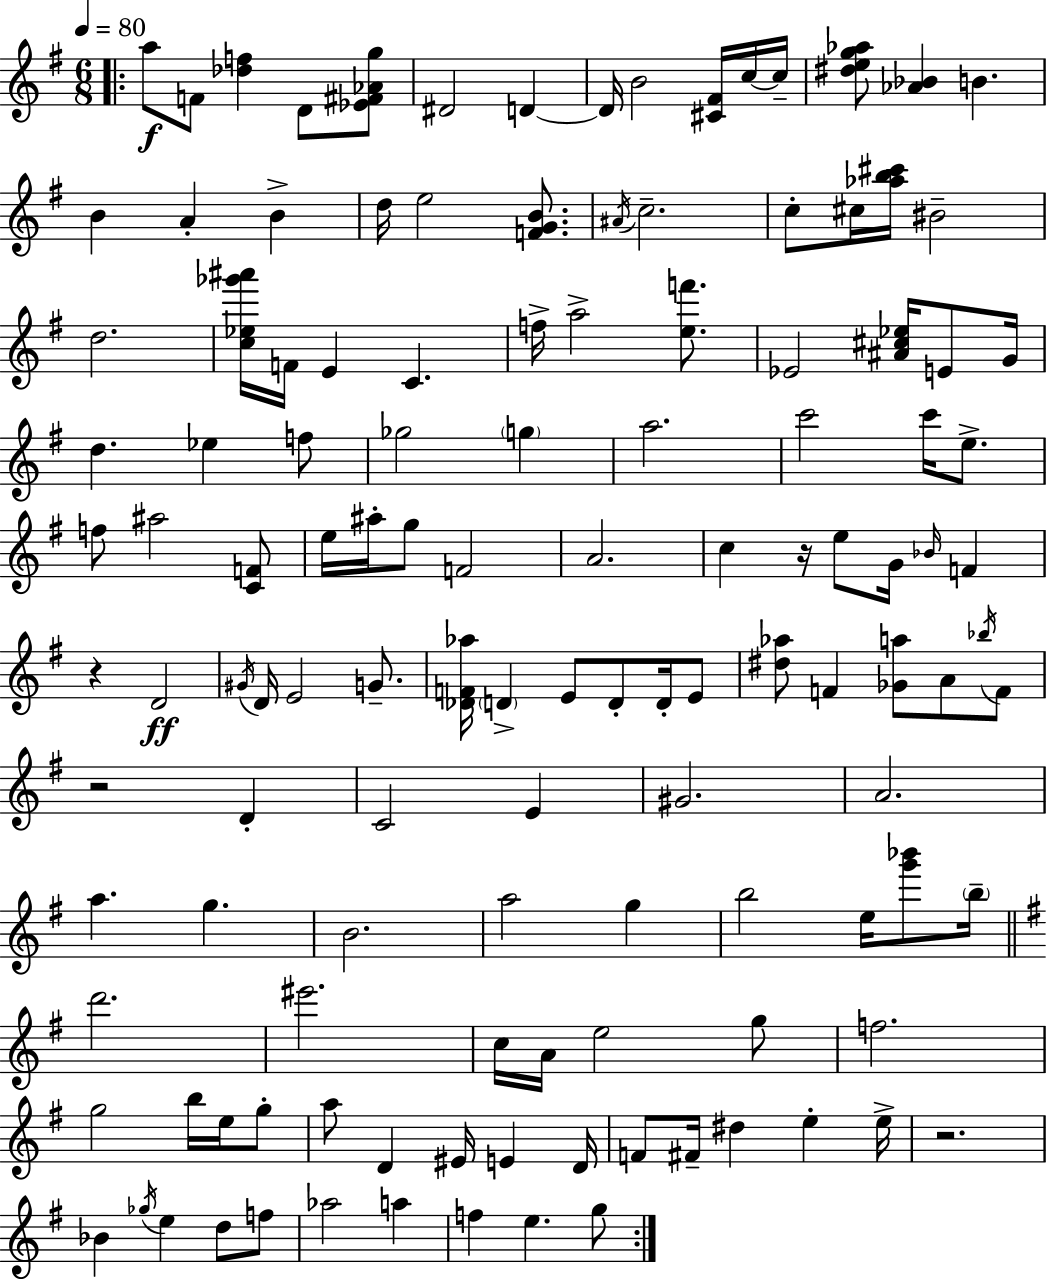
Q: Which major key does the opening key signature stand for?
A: G major